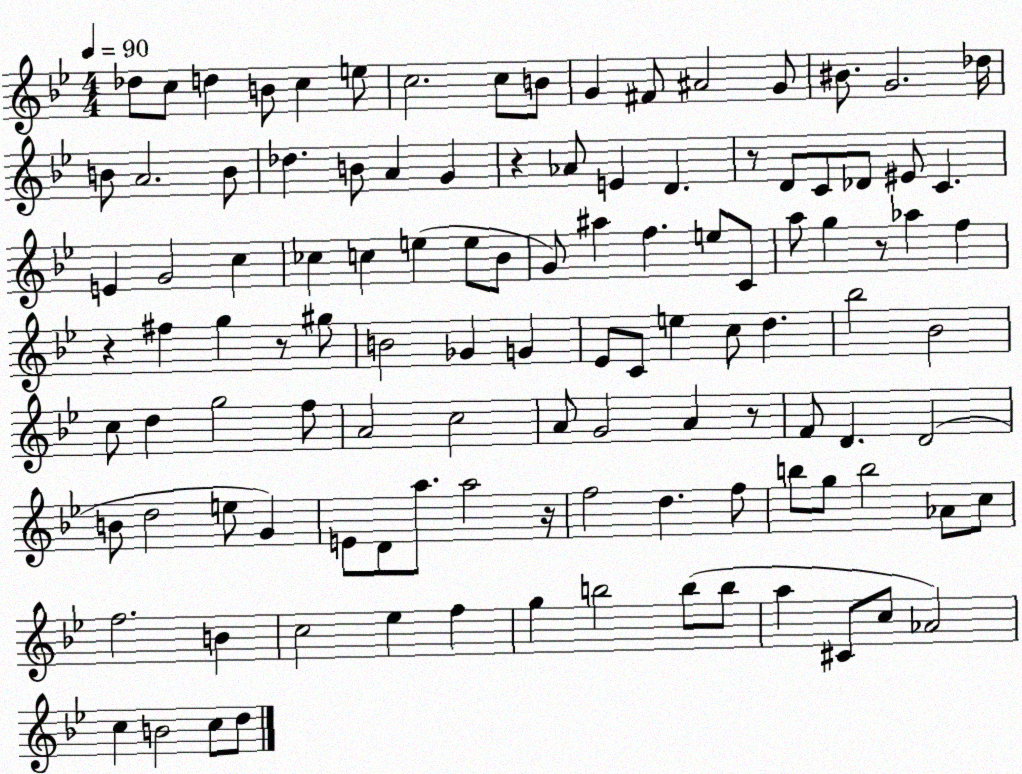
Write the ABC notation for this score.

X:1
T:
M:4/4
L:1/8
Q:1/4=90
K:Bb
_d c =d2 =B c2 =e | c6 c =B | G2 ^F ^A4 G | ^B3/2 G6 _d/2 |
=B A6 =B | _d3 =B A2 G2 | z2 _A =E2 D3 | z D C _D ^E C3 |
=E2 G4 c2 | _c2 =c2 (=e2 =e B | G) ^a2 f3 =e C | a g2 z _a2 f2 |
z2 ^f2 g2 z ^g | =B4 _G2 =G2 | E C =e2 c d3 | b4 B4 |
c d2 g4 f | A4 c4 | A G4 A2 z | F D3 (D4 |
=B d4 =e G2) | =E D a3/2 a4 z/2 | f4 d3 f | =b g =b4 _A c |
f6 =B2 | c4 e2 f2 | g2 =b4 (=b =b | a2 ^C =c _A4) |
c2 =B4 c d |]